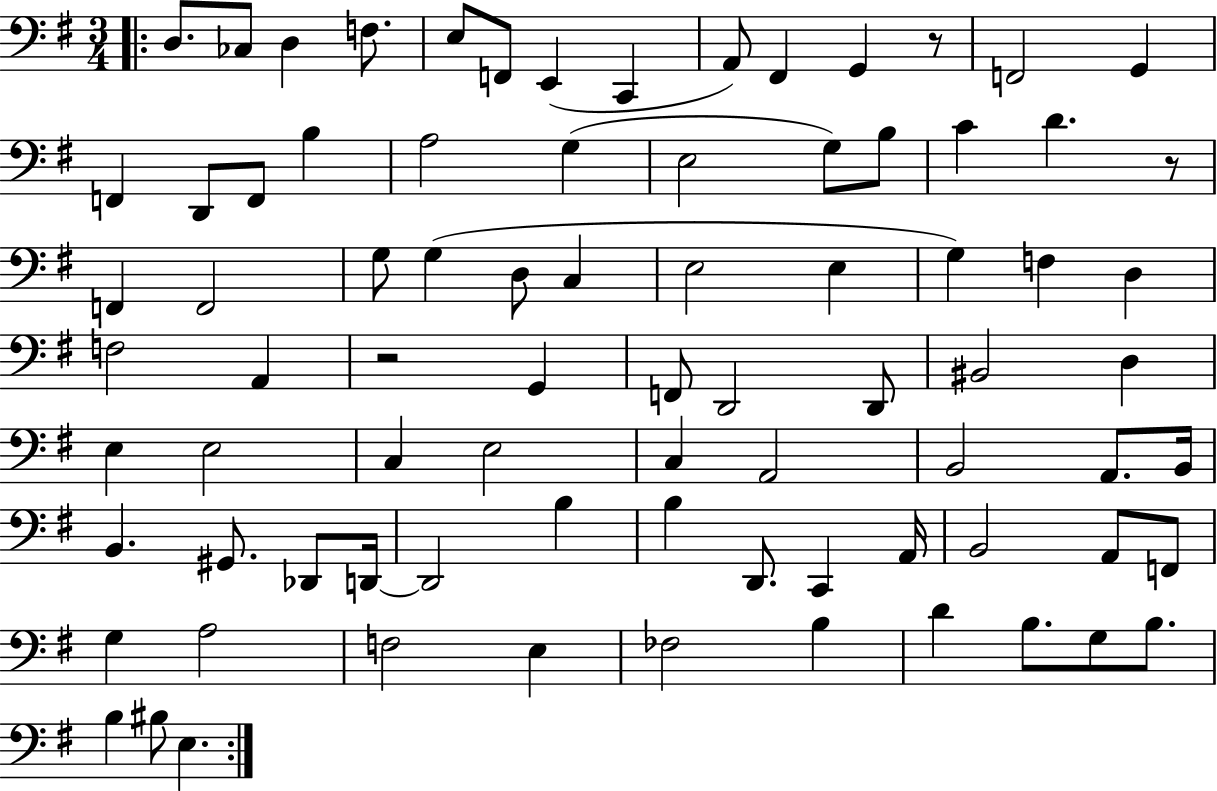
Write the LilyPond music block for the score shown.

{
  \clef bass
  \numericTimeSignature
  \time 3/4
  \key g \major
  \repeat volta 2 { \bar ".|:" d8. ces8 d4 f8. | e8 f,8 e,4( c,4 | a,8) fis,4 g,4 r8 | f,2 g,4 | \break f,4 d,8 f,8 b4 | a2 g4( | e2 g8) b8 | c'4 d'4. r8 | \break f,4 f,2 | g8 g4( d8 c4 | e2 e4 | g4) f4 d4 | \break f2 a,4 | r2 g,4 | f,8 d,2 d,8 | bis,2 d4 | \break e4 e2 | c4 e2 | c4 a,2 | b,2 a,8. b,16 | \break b,4. gis,8. des,8 d,16~ | d,2 b4 | b4 d,8. c,4 a,16 | b,2 a,8 f,8 | \break g4 a2 | f2 e4 | fes2 b4 | d'4 b8. g8 b8. | \break b4 bis8 e4. | }
}